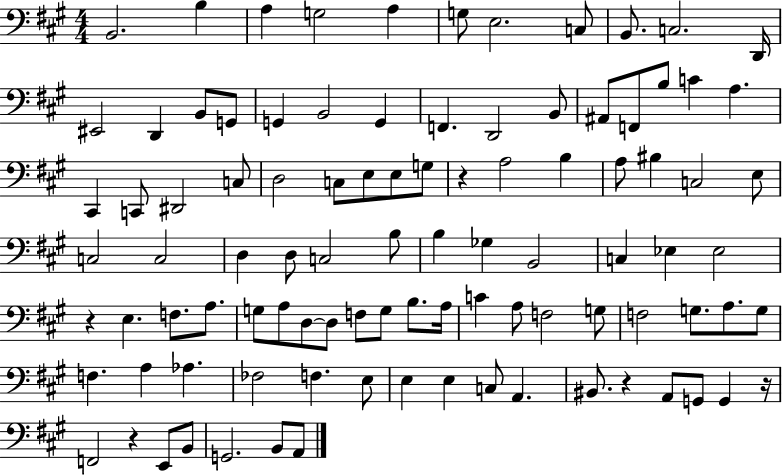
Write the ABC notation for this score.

X:1
T:
M:4/4
L:1/8
K:A clef=bass
B,,6 B,2 | A,2 =G,4 A,2 | =G, E,6 =C, | B,,3/2 =C,6 D,,/2 |
^E,,4 D,,2 B,, =G,, | =G,,2 B,,4 =G,,2 | =F,,3 D,,4 B,, | ^A,, =F,, B, =C2 =A,3 |
C,,2 =C,, ^D,,4 =C, | D,4 =C, E, E, =G, | z2 A,4 B,2 | A, ^B,2 =C,4 E, |
=C,4 =C,4 | D,2 D, =C,4 B, | B,2 _G,2 B,,4 | =C,2 _E,2 _E,4 |
z2 E,3 =F,3/2 A,3/2 | =G, A, D,- D, =F, =G, B,3/2 A,/2 | =C2 A, =F,4 =G, | =F,4 =G,3/2 A,3/2 =G, |
=F,3 A,2 _A,3 | _F,4 =F,3 E, | E,2 E,2 =C, A,,3 | ^B,,3/2 z2 A,, =G,, =G,,2 z/2 |
=F,,4 z2 E,, B,, | =G,,6 B,, A,, |]